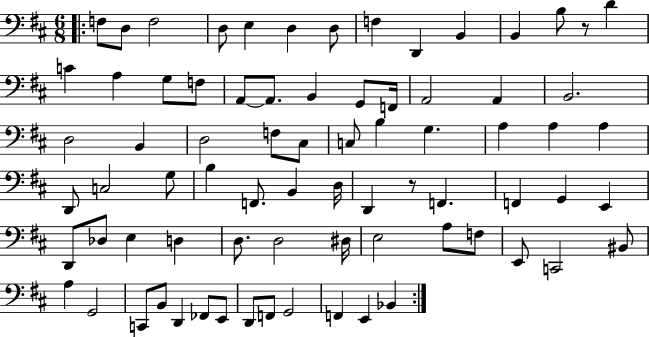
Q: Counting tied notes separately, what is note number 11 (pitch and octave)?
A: B2